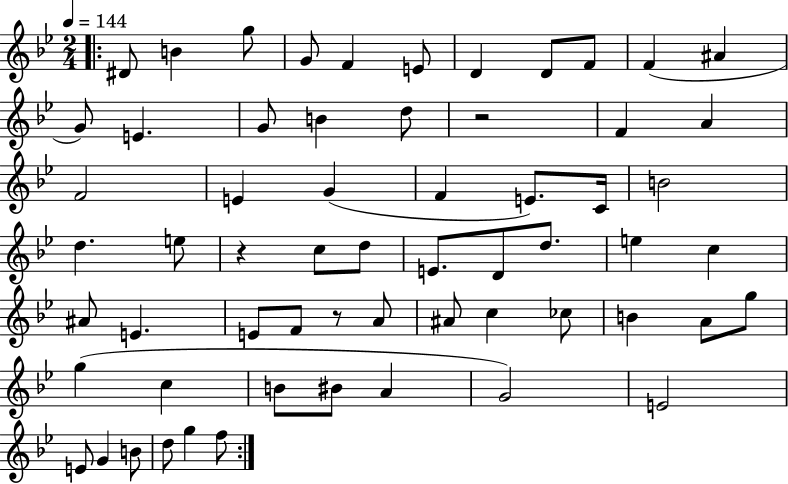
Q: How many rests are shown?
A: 3